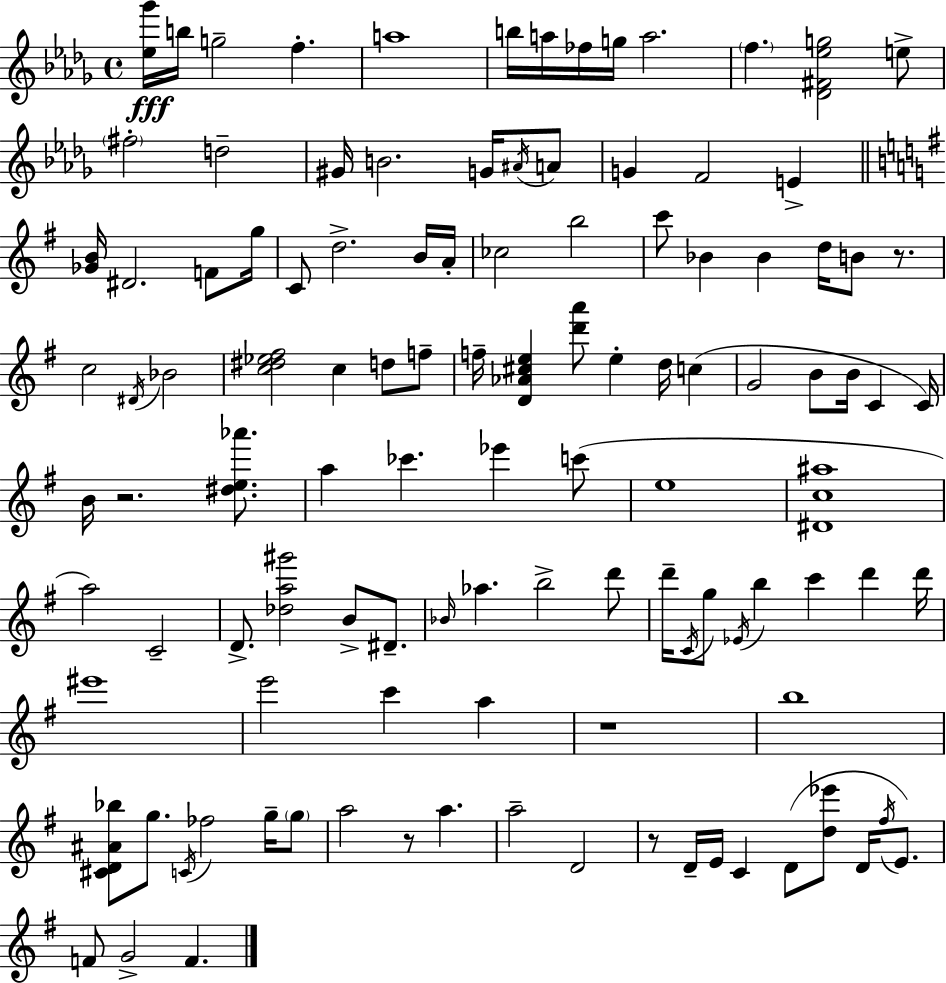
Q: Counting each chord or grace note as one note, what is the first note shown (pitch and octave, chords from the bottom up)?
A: [Eb5,Gb6]